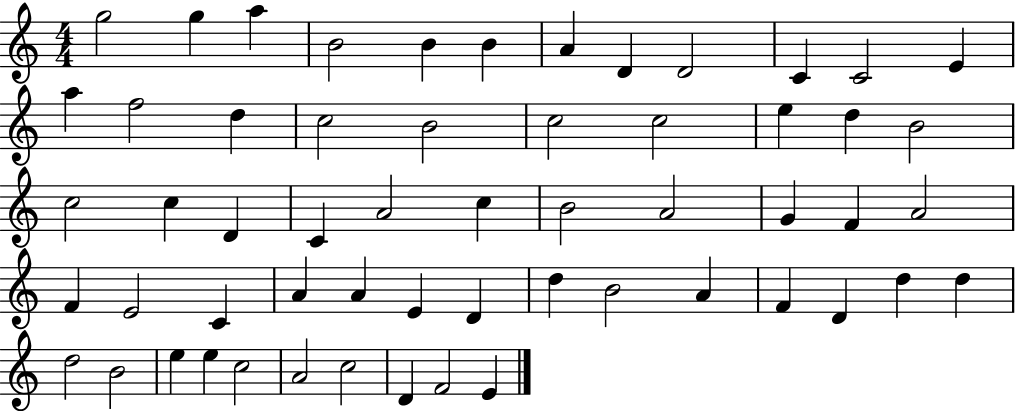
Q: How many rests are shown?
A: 0